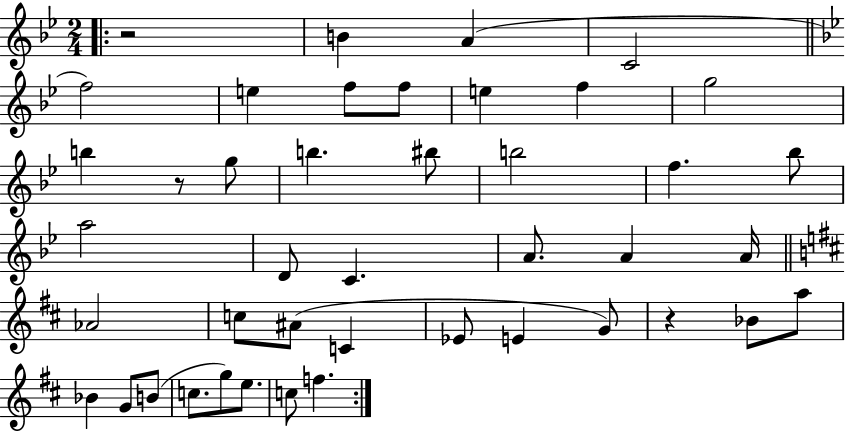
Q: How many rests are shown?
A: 3